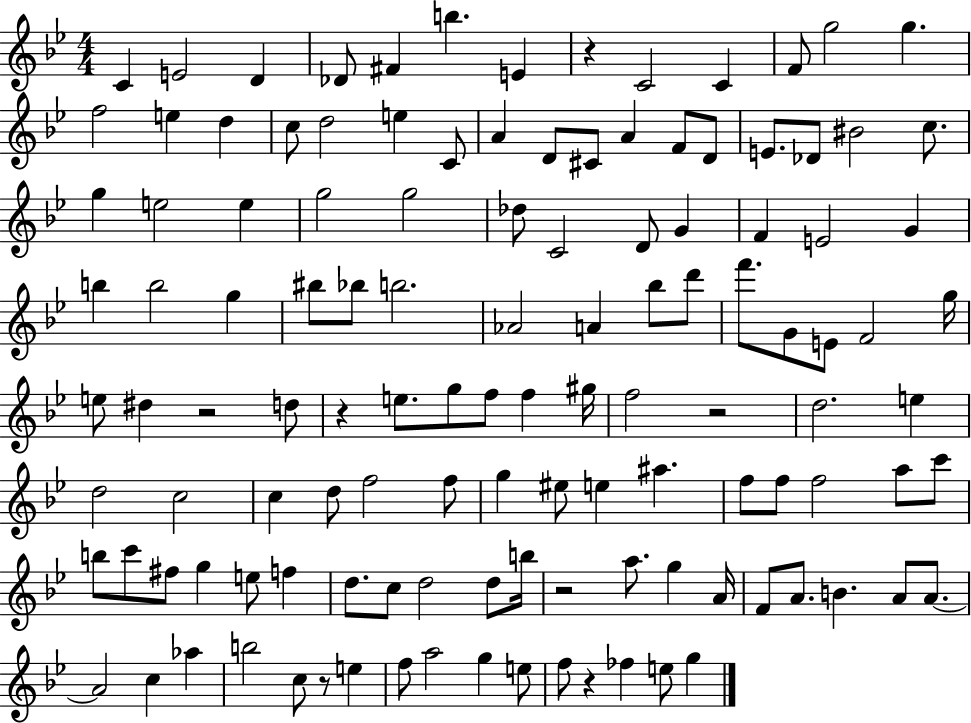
C4/q E4/h D4/q Db4/e F#4/q B5/q. E4/q R/q C4/h C4/q F4/e G5/h G5/q. F5/h E5/q D5/q C5/e D5/h E5/q C4/e A4/q D4/e C#4/e A4/q F4/e D4/e E4/e. Db4/e B#4/h C5/e. G5/q E5/h E5/q G5/h G5/h Db5/e C4/h D4/e G4/q F4/q E4/h G4/q B5/q B5/h G5/q B#5/e Bb5/e B5/h. Ab4/h A4/q Bb5/e D6/e F6/e. G4/e E4/e F4/h G5/s E5/e D#5/q R/h D5/e R/q E5/e. G5/e F5/e F5/q G#5/s F5/h R/h D5/h. E5/q D5/h C5/h C5/q D5/e F5/h F5/e G5/q E#5/e E5/q A#5/q. F5/e F5/e F5/h A5/e C6/e B5/e C6/e F#5/e G5/q E5/e F5/q D5/e. C5/e D5/h D5/e B5/s R/h A5/e. G5/q A4/s F4/e A4/e. B4/q. A4/e A4/e. A4/h C5/q Ab5/q B5/h C5/e R/e E5/q F5/e A5/h G5/q E5/e F5/e R/q Fb5/q E5/e G5/q